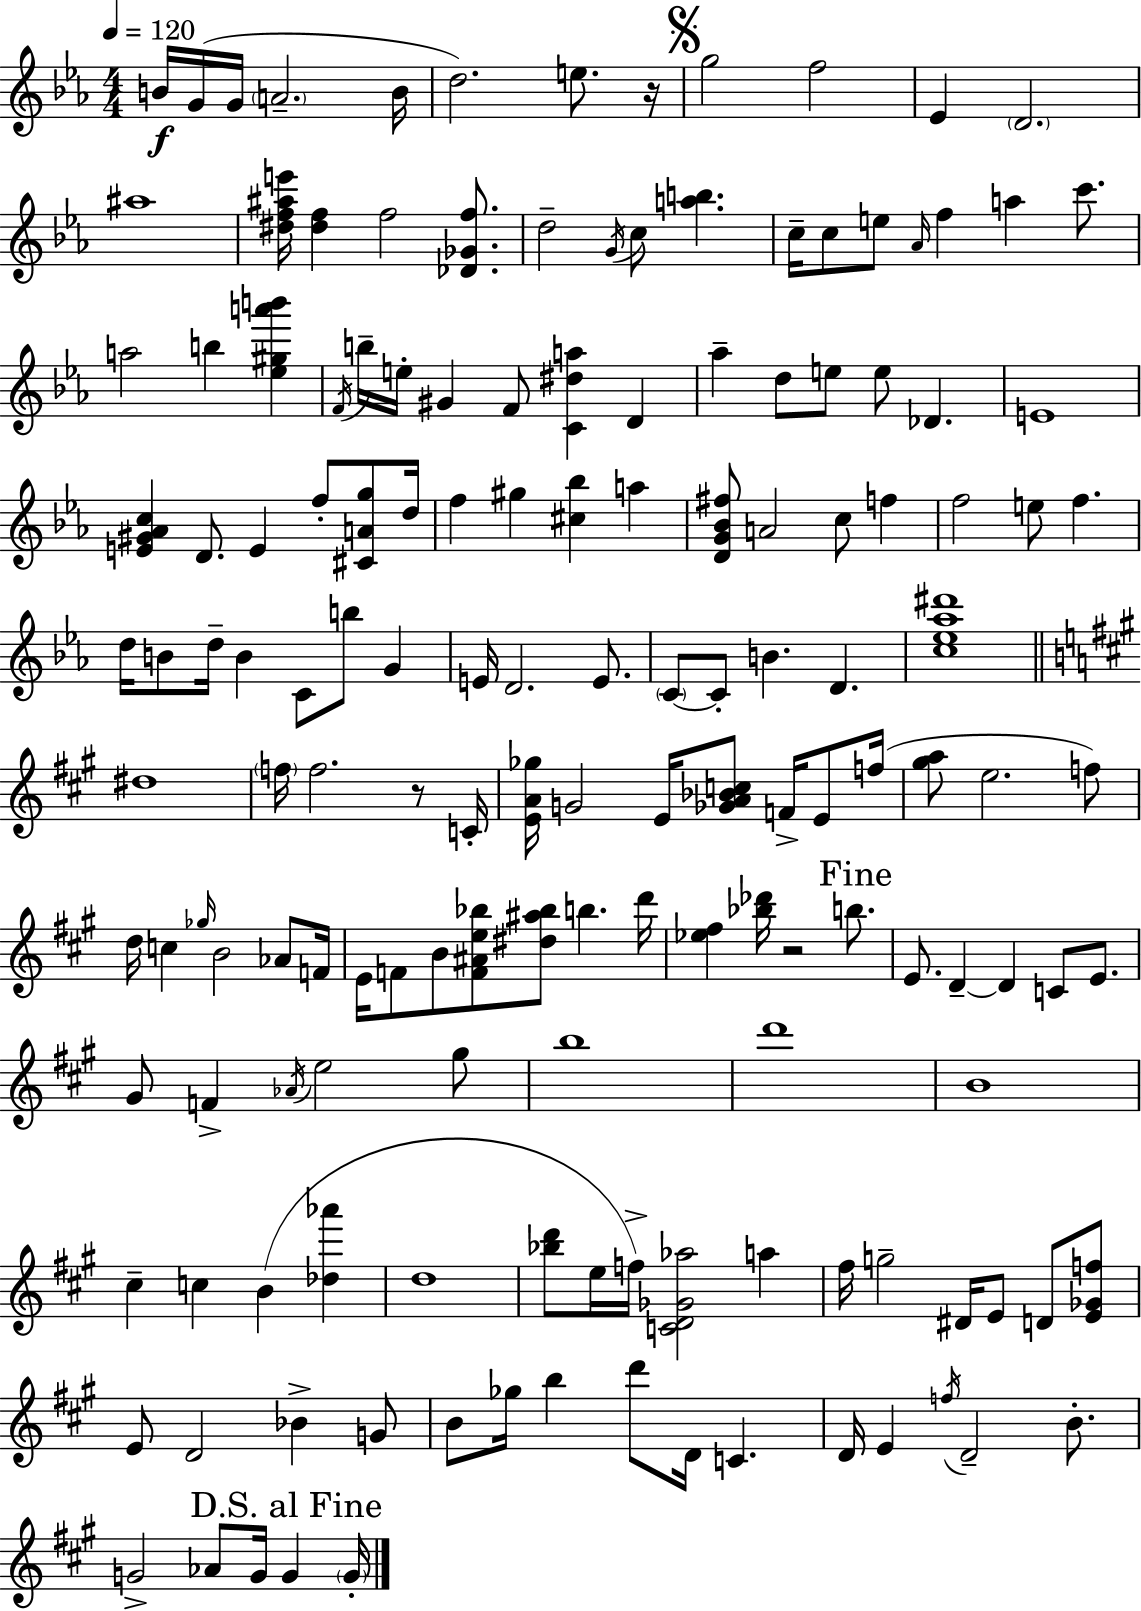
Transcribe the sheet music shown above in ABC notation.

X:1
T:
M:4/4
L:1/8
Q:1/4=120
K:Cm
!f!=B/2 (G/2 G/2 !tenuto!=A6 =B/2 | d6) =e3/2 z/2 !segno!| g4 f4 | E2 D6 |
^a8 | [^df^a=e']/2 [^df]2 f4 [_D_Gf]3/2 | !tenuto!d4 {/G/2} c [=a=b]3 | !tenuto!c/2 c =e {A/2} f2 =a2 c'3/2 |
=a4 =b2 [e^g=a'=b']2 | {/F/2} !tenuto!=b/2 .=e/2 ^G2 F [C^d=a]2 =D2 | !tenuto!a2 d =e =e _D3 | =E8 |
[=E^GAc]2 D3/2 =E2 .f [^C=A=g] d/2 | f2 ^g2 [^cb]2 =a2 | [DGB^f] =A4 c =f2 | f4 =e f3 |
d/2 =B !tenuto!d/2 =B2 C =b G2 | =E/2 D6 =E3/2 | C- .C =B3 D3 | [cea^d']8 ||
K:A
^d8 | =f/2 =f6 z .=C/2 | [EA_g]/2 =G4 E/2 [_GA_B=c] !accent!=F/2 E (=f/2 | [ga] e6 =f) |
d/2 =c2 {_g/2} B4 _A =F/2 | E/2 =F B [=F^Ae_b] [^d^a_b] =b3 =d'/2 | [_ef]2 [_b_d']/2 z4 =b3/2 "^Fine"| E3/2 !tenuto!D2- D2 =C E3/2 |
G !accent!=F2 {/_A/2} e4 g | b8 | d'8 | B8 |
!tenuto!c2 =c2 (B2 [_d_a']2 | d8 | [_bd'] e/2 !accent!=f/2) [=CD_G_a]4 =a2 | f/2 !tenuto!=g4 ^D/2 E =D [E_G=f] |
E D4 !accent!_B2 =G | B _g/2 b2 d' D/2 =C3 | D/2 E2 {/=f/2} !tenuto!D4 .B3/2 | !accent!=G4 _A =G/2 =G2 .=G/2 "^D.S. al Fine"|]